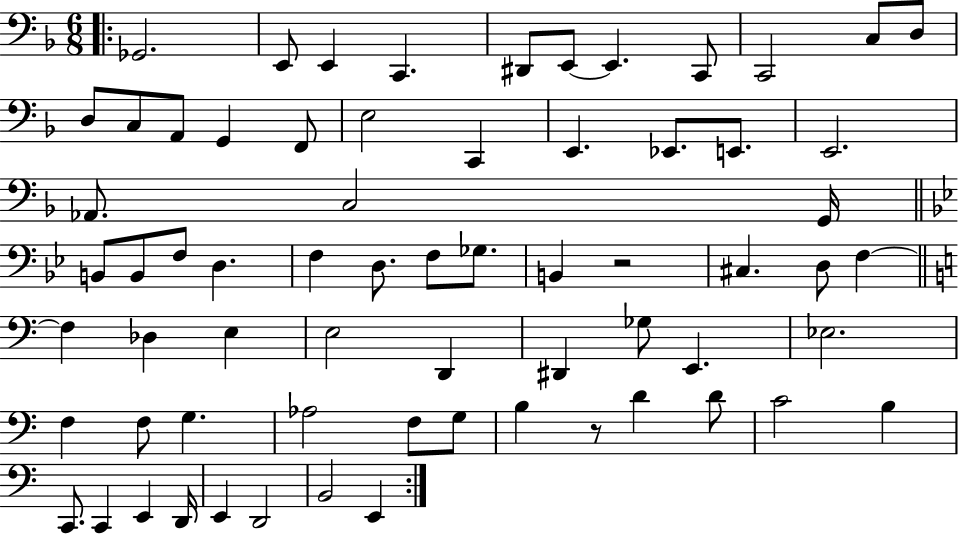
Gb2/h. E2/e E2/q C2/q. D#2/e E2/e E2/q. C2/e C2/h C3/e D3/e D3/e C3/e A2/e G2/q F2/e E3/h C2/q E2/q. Eb2/e. E2/e. E2/h. Ab2/e. C3/h G2/s B2/e B2/e F3/e D3/q. F3/q D3/e. F3/e Gb3/e. B2/q R/h C#3/q. D3/e F3/q F3/q Db3/q E3/q E3/h D2/q D#2/q Gb3/e E2/q. Eb3/h. F3/q F3/e G3/q. Ab3/h F3/e G3/e B3/q R/e D4/q D4/e C4/h B3/q C2/e. C2/q E2/q D2/s E2/q D2/h B2/h E2/q